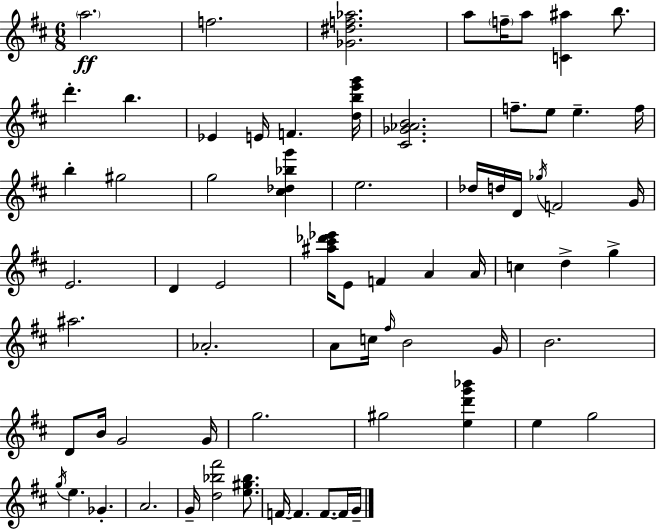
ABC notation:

X:1
T:
M:6/8
L:1/8
K:D
!ff!a6 | =f6 | [_G^d=f_a]6 | a !tenuto!=f/2 a [=C^a]2 b3/2 |
.d'3 b3 | _E2 =E/2 =F3 [db=e'g']/2 | [C_G_AB]6 | !tenuto!=f3/2 e !tenuto!e3 =f/2 |
.b2 ^g4 | g4 [c_d_bg']2 | e6 | _d/2 =d/2 =D/2 {/_g/2} =F4 =G/2 |
E6 | D2 E4 | [^ac'_d'_e']/2 =E =F2 =A2 =A/2 | =c2 !accent!d2 !accent!g2 |
^a6 | ._A6 | A =c/2 {f/2} B4 G/2 | B6 |
D B/2 G4 G/2 | g6 | ^g4 [ed'=g'_b']2 | e2 g4 |
{/g/2} e3 ._G3 | A6 | !tenuto!G/2 [d_bf']4 [e^g_b]3/2 | =F/2- =F3 =F3/2- =F/2 !tenuto!G/2 |]